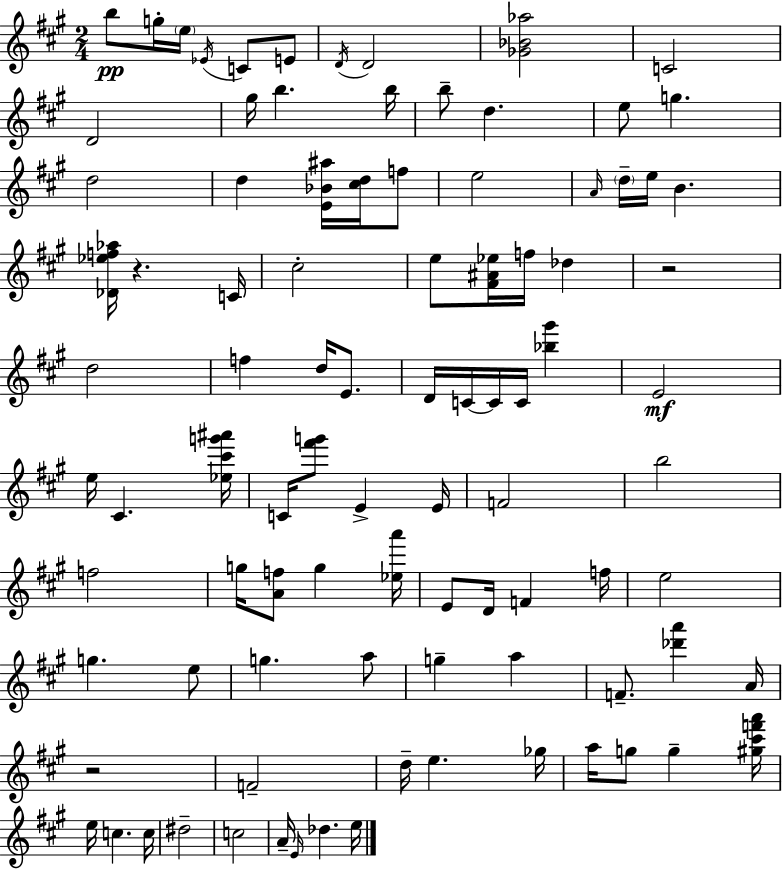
B5/e G5/s E5/s {Eb4/s} C4/e E4/e {D4/s} D4/h [Gb4,Bb4,Ab5]/h C4/h D4/h G#5/s B5/q. B5/s B5/e D5/q. E5/e G5/q. D5/h D5/q [E4,Bb4,A#5]/s [C#5,D5]/s F5/e E5/h {A4/s} D5/s E5/s B4/q. [Db4,Eb5,F5,Ab5]/s R/q. C4/s C#5/h E5/e [F#4,A#4,Eb5]/s F5/s Db5/q R/h D5/h F5/q D5/s E4/e. D4/s C4/s C4/s C4/s [Bb5,G#6]/q E4/h E5/s C#4/q. [Eb5,C#6,G6,A#6]/s C4/s [F#6,G6]/e E4/q E4/s F4/h B5/h F5/h G5/s [A4,F5]/e G5/q [Eb5,A6]/s E4/e D4/s F4/q F5/s E5/h G5/q. E5/e G5/q. A5/e G5/q A5/q F4/e. [Db6,A6]/q A4/s R/h F4/h D5/s E5/q. Gb5/s A5/s G5/e G5/q [G#5,C#6,F6,A6]/s E5/s C5/q. C5/s D#5/h C5/h A4/s {E4/s} Db5/q. E5/s